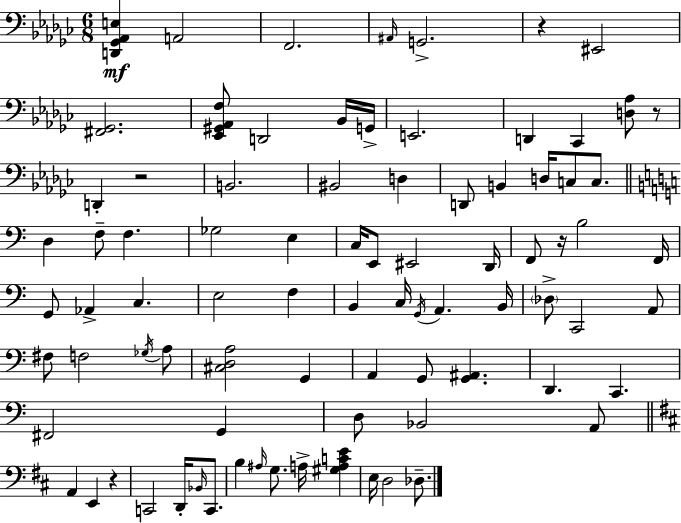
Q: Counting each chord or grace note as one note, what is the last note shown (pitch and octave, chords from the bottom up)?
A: Db3